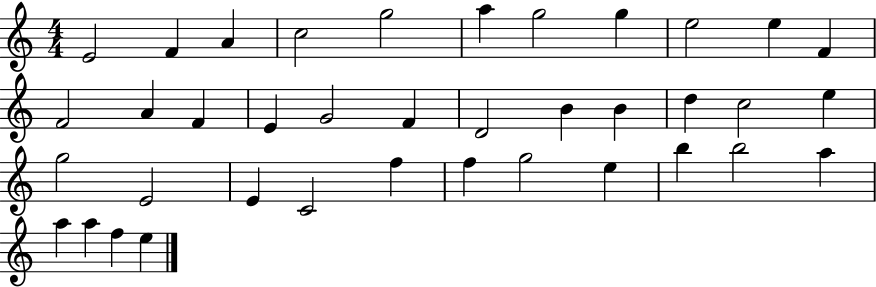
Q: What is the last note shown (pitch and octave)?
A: E5